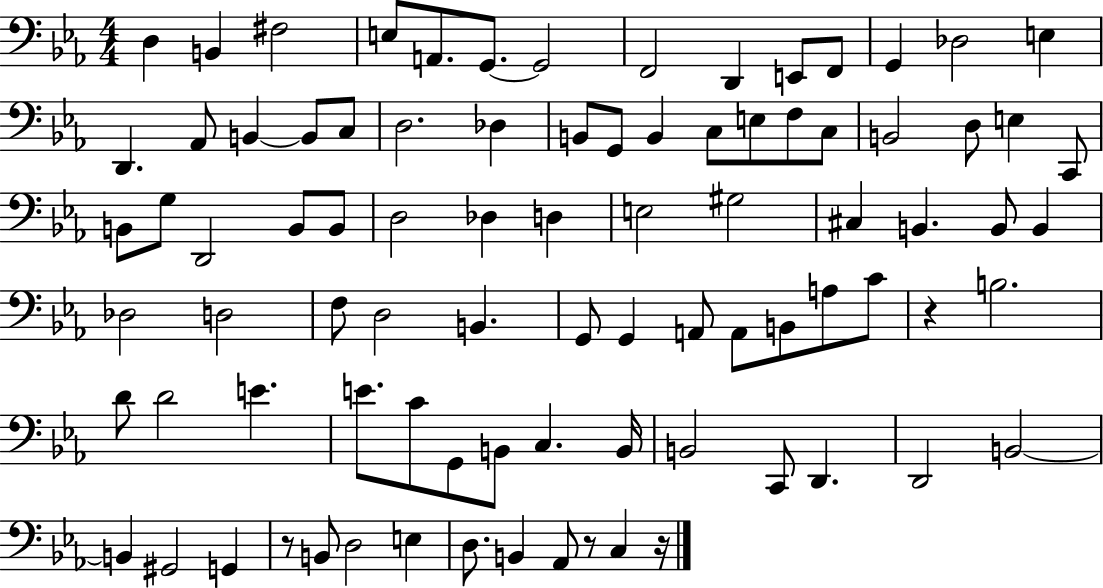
{
  \clef bass
  \numericTimeSignature
  \time 4/4
  \key ees \major
  d4 b,4 fis2 | e8 a,8. g,8.~ g,2 | f,2 d,4 e,8 f,8 | g,4 des2 e4 | \break d,4. aes,8 b,4~ b,8 c8 | d2. des4 | b,8 g,8 b,4 c8 e8 f8 c8 | b,2 d8 e4 c,8 | \break b,8 g8 d,2 b,8 b,8 | d2 des4 d4 | e2 gis2 | cis4 b,4. b,8 b,4 | \break des2 d2 | f8 d2 b,4. | g,8 g,4 a,8 a,8 b,8 a8 c'8 | r4 b2. | \break d'8 d'2 e'4. | e'8. c'8 g,8 b,8 c4. b,16 | b,2 c,8 d,4. | d,2 b,2~ | \break b,4 gis,2 g,4 | r8 b,8 d2 e4 | d8. b,4 aes,8 r8 c4 r16 | \bar "|."
}